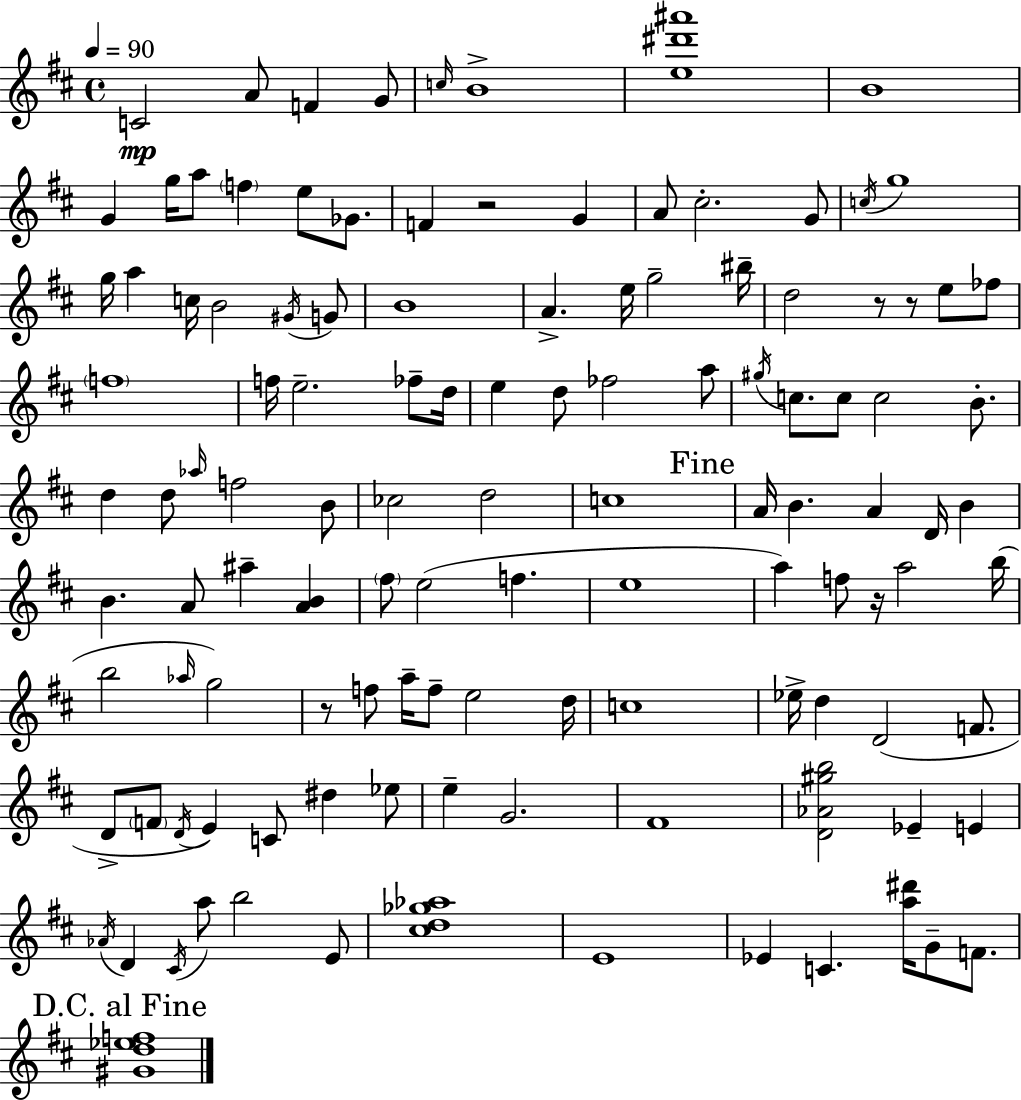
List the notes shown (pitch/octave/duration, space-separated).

C4/h A4/e F4/q G4/e {C5/s} B4/w [E5,D#6,A#6]/w B4/w G4/q G5/s A5/e F5/q E5/e Gb4/e. F4/q R/h G4/q A4/e C#5/h. G4/e {C5/s} G5/w G5/s A5/q C5/s B4/h {G#4/s} G4/e B4/w A4/q. E5/s G5/h B#5/s D5/h R/e R/e E5/e Fb5/e F5/w F5/s E5/h. Fb5/e D5/s E5/q D5/e Fb5/h A5/e {G#5/s} C5/e. C5/e C5/h B4/e. D5/q D5/e {Ab5/s} F5/h B4/e Cb5/h D5/h C5/w A4/s B4/q. A4/q D4/s B4/q B4/q. A4/e A#5/q [A4,B4]/q F#5/e E5/h F5/q. E5/w A5/q F5/e R/s A5/h B5/s B5/h {Ab5/s} G5/h R/e F5/e A5/s F5/e E5/h D5/s C5/w Eb5/s D5/q D4/h F4/e. D4/e F4/e {D4/s} E4/q C4/e D#5/q Eb5/e E5/q G4/h. F#4/w [D4,Ab4,G#5,B5]/h Eb4/q E4/q {Ab4/s} D4/q {C#4/s} A5/e B5/h E4/e [C#5,D5,Gb5,Ab5]/w E4/w Eb4/q C4/q. [A5,D#6]/s G4/e F4/e. [G#4,D5,Eb5,F5]/w